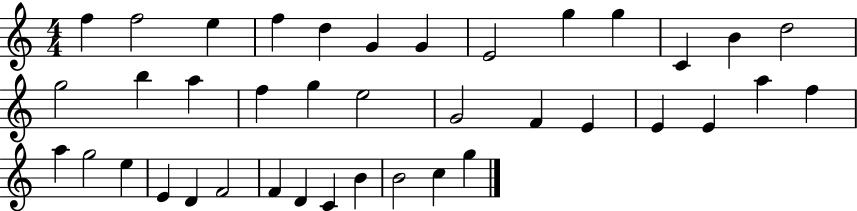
X:1
T:
M:4/4
L:1/8
K:C
f2 f4 e2 | f2 d2 G2 G2 | E4 g2 g2 | C2 B2 d4 |
g4 b2 a2 | f2 g2 e4 | G4 F2 E2 | E2 E2 a2 f2 |
a2 g4 e2 | E2 D2 F4 | F2 D2 C2 B2 | B4 c2 g2 |]